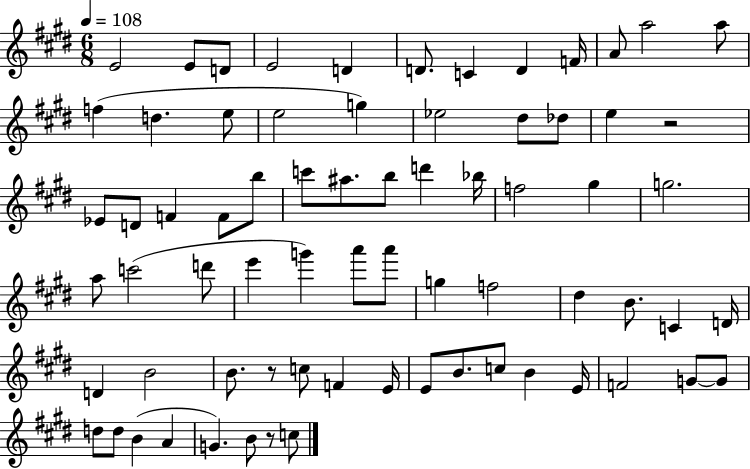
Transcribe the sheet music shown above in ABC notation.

X:1
T:
M:6/8
L:1/8
Q:1/4=108
K:E
E4 E =D | E4 =D2 | =D3/2 =C2 =D2 =F/2 | A a4 a |
(=f2 =d3 e | e4 =g2) | _e4 d _d | e2 z4 |
_E =D =F2 =F b | =c' ^a3/2 b =d'2 _b/2 | =f4 g2 | =g6 |
a (=c'4 =d' | e'2 =g'2) a' a' | =g2 =f4 | d2 B3/2 =C2 =D/2 |
=D2 B4 | B3/2 z =c =F2 E/2 | E B3/2 =c B2 E/2 | =F4 =G- =G |
=d =d (B2 A2 | =G3) B z =c |]